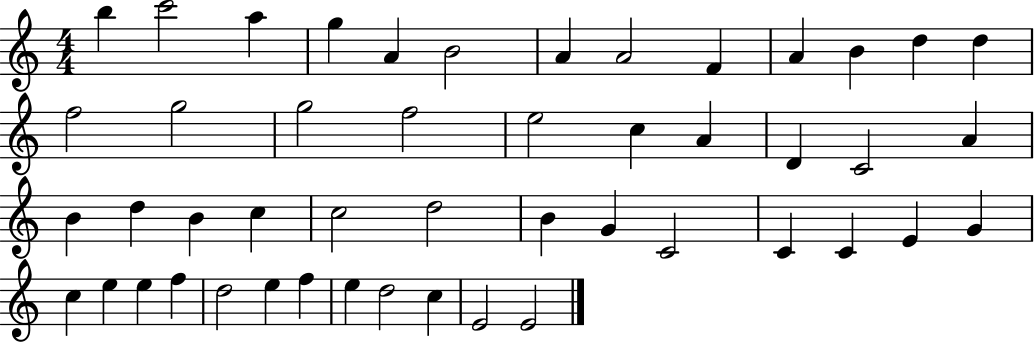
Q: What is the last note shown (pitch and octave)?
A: E4